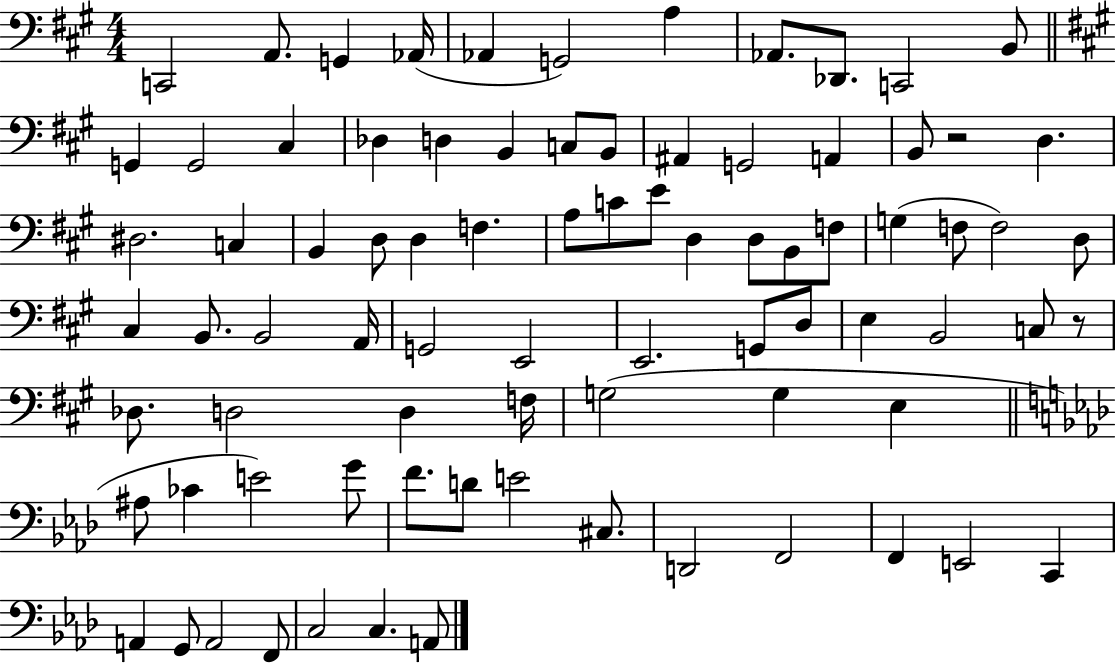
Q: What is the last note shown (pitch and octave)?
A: A2